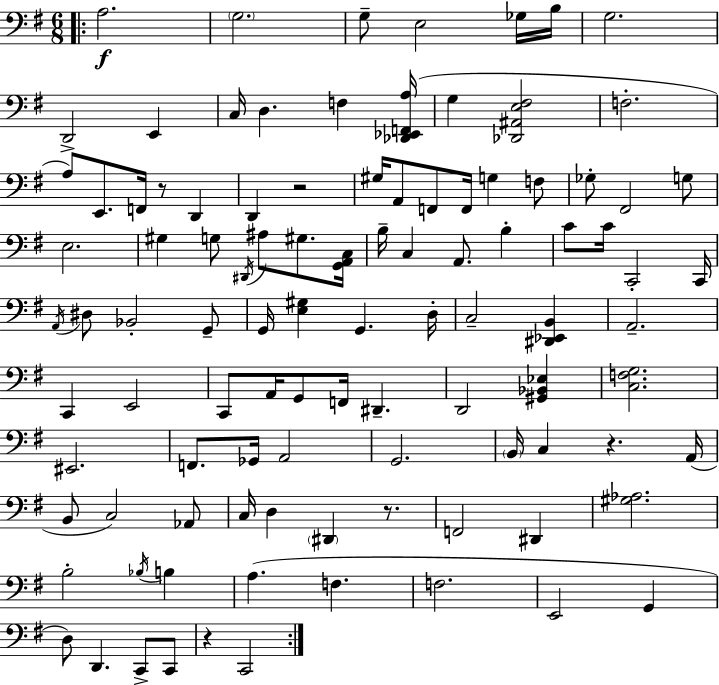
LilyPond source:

{
  \clef bass
  \numericTimeSignature
  \time 6/8
  \key g \major
  \repeat volta 2 { \bar ".|:" a2.\f | \parenthesize g2. | g8-- e2 ges16 b16 | g2. | \break d,2-> e,4 | c16 d4. f4 <des, ees, f, a>16( | g4 <des, ais, e fis>2 | f2.-. | \break a8) e,8. f,16 r8 d,4 | d,4 r2 | gis16 a,8 f,8 f,16 g4 f8 | ges8-. fis,2 g8 | \break e2. | gis4 g8 \acciaccatura { dis,16 } ais8 gis8. <g, a, c>16 | b16-- c4 a,8. b4-. | c'8 c'16 c,2-. c,16 | \break \acciaccatura { a,16 } dis8 bes,2-. g,8-- | g,16 <e gis>4 g,4. d16-. | c2-- <dis, ees, b,>4 | a,2.-- | \break c,4 e,2 | c,8 a,16 g,8 f,16 dis,4.-- | d,2 <gis, bes, ees>4 | <c f g>2. | \break eis,2. | f,8. ges,16 a,2 | g,2. | \parenthesize b,16 c4 r4. a,16( | \break b,8 c2) aes,8 | c16 d4 \parenthesize dis,4 r8. | f,2 dis,4 | <gis aes>2. | \break b2-. \acciaccatura { bes16 } b4 | a4.( f4. | f2. | e,2 g,4 | \break d8) d,4. c,8-> c,8 | r4 c,2 | }
}